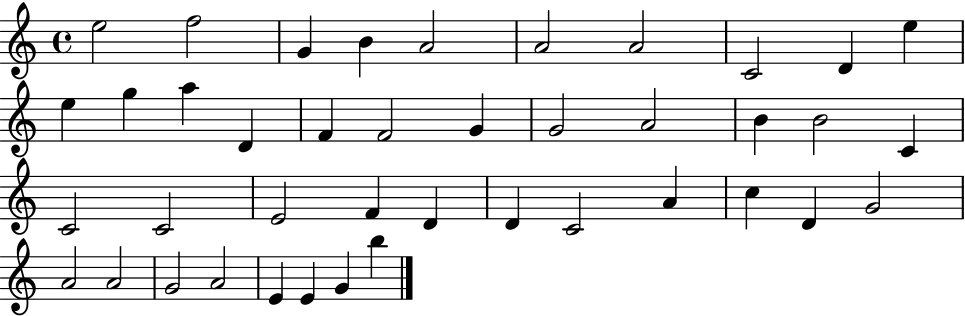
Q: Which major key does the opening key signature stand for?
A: C major